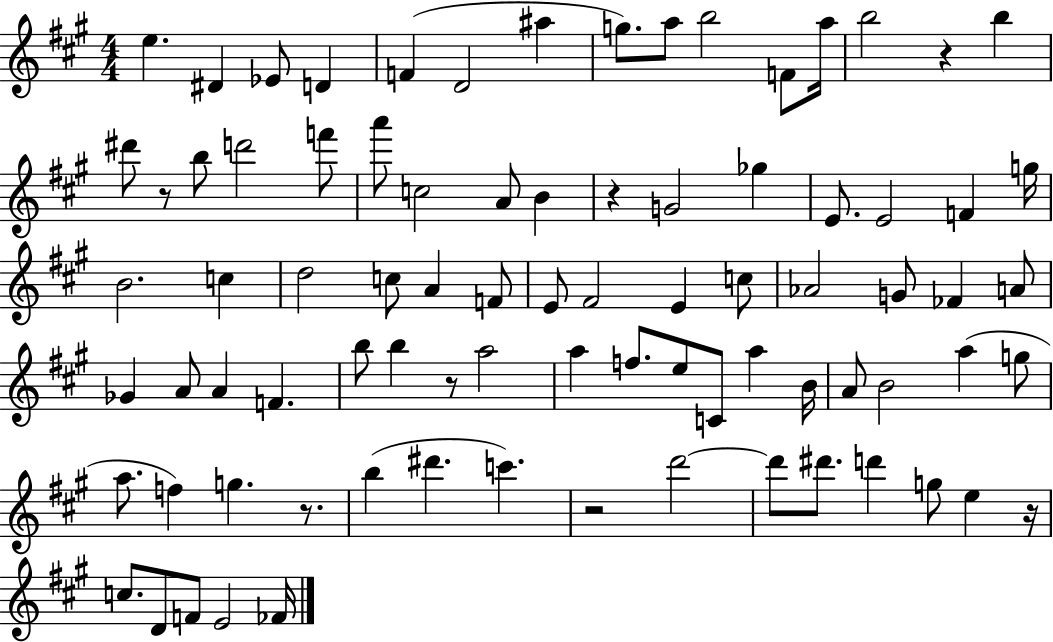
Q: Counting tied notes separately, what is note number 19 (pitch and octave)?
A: A6